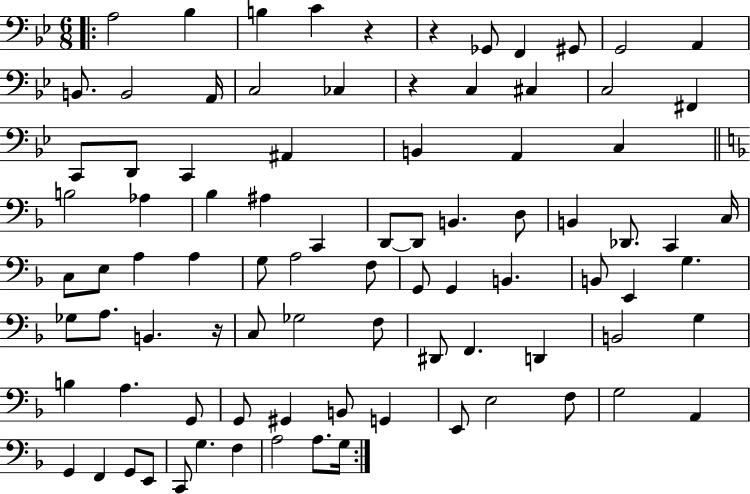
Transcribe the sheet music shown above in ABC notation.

X:1
T:
M:6/8
L:1/8
K:Bb clef=bass
|: A,4 B,2 | =B,2 C2 z2 | z2 _G,, F,,2 ^G,, | G,,4 A,,2 |
=B,,3/2 =B,,4 A,,/2 | C,4 _C,2 | z2 C,2 ^C,2 | C,4 ^F,,2 |
C,, D,, C,,2 ^A,,2 | =B,,2 A,,2 C,2 ||
K:F clef=bass
=B,4 _A,2 | B,2 ^A,2 C,,2 | D,,- D,, =B,,3 D, | =B,,2 _D,,3/2 C,,2 C,/2 |
C, E, A,2 A,2 | G, A,4 F, | G,, G,,2 =B,,3 | =B,, E,,2 G,3 |
_G, A,3/2 =B,,3 z/2 | C, _G,4 F, | ^D,, F,,3 =D,,2 | =B,,4 G,2 |
=B,2 A,3 G,, | G,, ^G,,2 =B,, =G,,2 | E,, E,4 F, | G,4 A,,2 |
G,,2 F,,2 G,, E,, | C,, G,3 F,2 | A,4 A,3/2 G,/2 :|